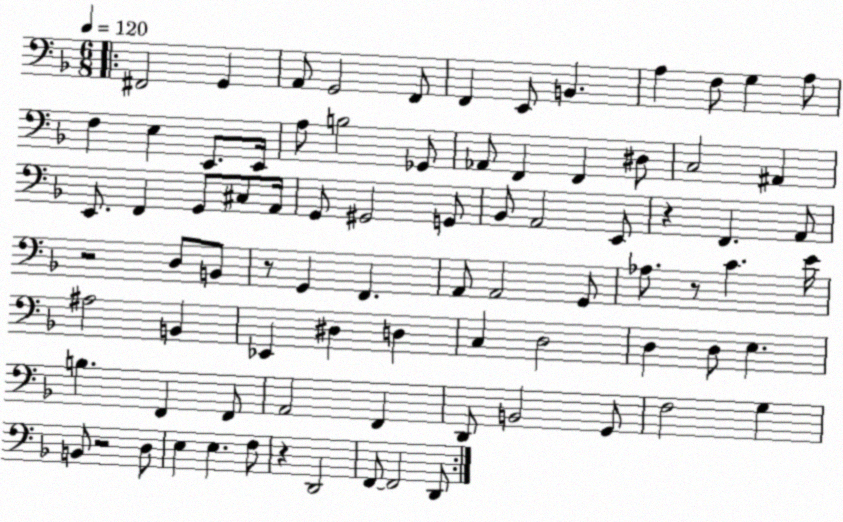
X:1
T:
M:6/8
L:1/8
Q:1/4=120
K:F clef=bass
|: ^F,,4 G,,2 | A,, G,,4 F,, | F,,2 E,, =B,,3 | A,2 F, G,2 A, |
F,2 E,2 E,,3/2 E,,/2 | A, =B,4 _G,, | _A,, F,,2 F,,2 ^D, | C,4 ^A,,2 |
E,,3/2 F,,2 G,, ^C, A,,/2 | G,, ^G,,4 =G,, | B,, A,,4 E,, | z2 F,,3 A,, |
z4 D, =B,, | z G,,2 F,,3 | A,, A,,4 G,, | _A,3/2 z C3 E/2 |
^A,4 =B,,2 | _E,,2 ^D,2 =D,2 | C,2 D,4 | D,2 D, E,3 |
=B,3 F,,2 F,, | A,,4 F,,2 | D,, =B,,4 G,, | F,4 G,2 |
=B,, z4 D, | E,2 E,3 F, | z2 D,,4 | F,,- F,,4 D,, :|